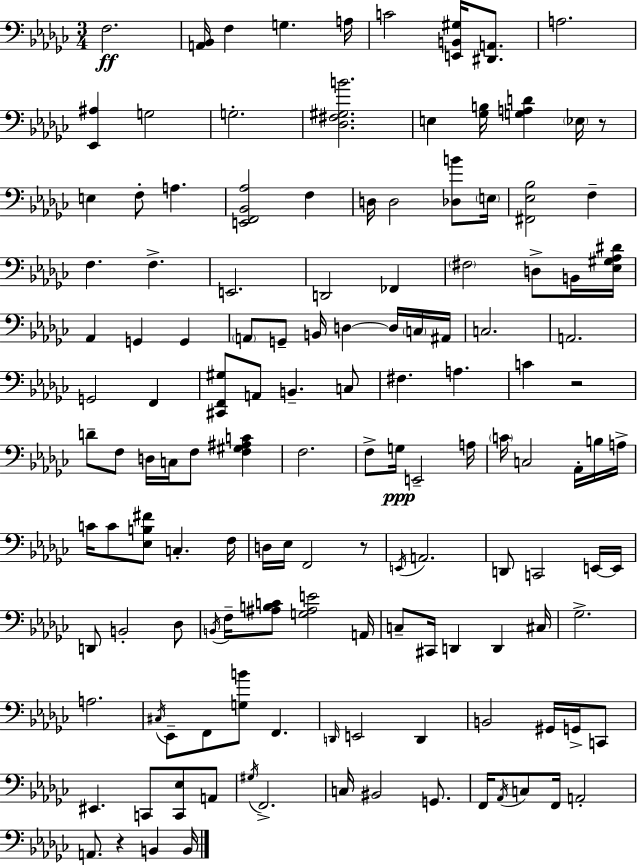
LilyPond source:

{
  \clef bass
  \numericTimeSignature
  \time 3/4
  \key ees \minor
  f2.\ff | <a, bes,>16 f4 g4. a16 | c'2 <e, b, gis>16 <dis, a,>8. | a2. | \break <ees, ais>4 g2 | g2.-. | <des fis gis b'>2. | e4 <ges b>16 <g a d'>4 \parenthesize ees16 r8 | \break e4 f8-. a4. | <e, f, bes, aes>2 f4 | d16 d2 <des b'>8 \parenthesize e16 | <fis, ees bes>2 f4-- | \break f4. f4.-> | e,2. | d,2 fes,4 | \parenthesize fis2 d8-> b,16 <ees gis aes dis'>16 | \break aes,4 g,4 g,4 | \parenthesize a,8 g,8-- b,16 d4~ d16 \parenthesize c16 ais,16 | c2. | a,2. | \break g,2 f,4 | <cis, f, gis>8 a,8 b,4.-- c8 | fis4. a4. | c'4 r2 | \break d'8-- f8 d16 c16 f8 <f gis ais c'>4 | f2. | f8-> g16\ppp e,2-- a16 | \parenthesize c'16 c2 aes,16-. b16 a16-> | \break c'16 c'8 <ees b fis'>8 c4.-. f16 | d16 ees16 f,2 r8 | \acciaccatura { e,16 } a,2. | d,8 c,2 e,16~ e,16 | \break d,8 b,2-. des8 | \acciaccatura { b,16 } f16-- <ais b c'>8 <g ais e'>2 a,16 | c8-- cis,16 d,4 d,4 cis16 | ges2.-> | \break a2. | \acciaccatura { cis16 } ees,8-- f,8 <g b'>8 f,4. | \grace { d,16 } e,2 d,4 | b,2 gis,16 g,16-> c,8 | \break eis,4. c,8 <c, ees>8 a,8 | \acciaccatura { gis16 } f,2.-> | c16 bis,2 g,8. | f,16 \acciaccatura { aes,16 } c8 f,16 a,2-. | \break a,8. r4 b,4 b,16 | \bar "|."
}